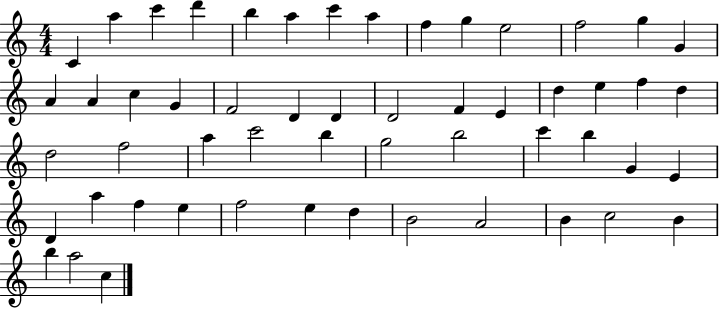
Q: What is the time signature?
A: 4/4